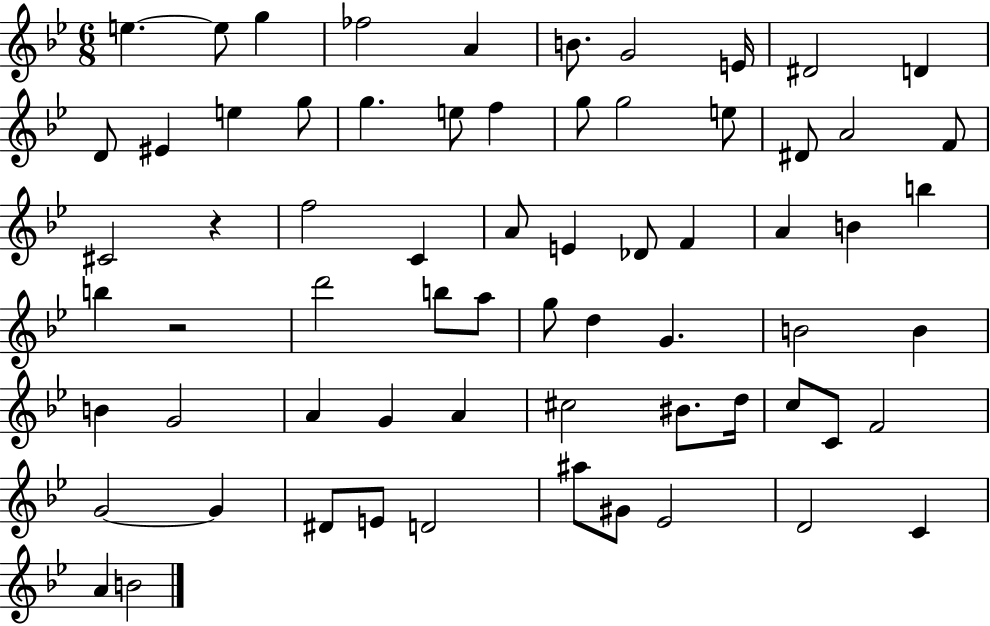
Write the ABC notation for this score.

X:1
T:
M:6/8
L:1/8
K:Bb
=e3- =e g2 | _f4 A2 | =B3/2 G4 =E/2 | ^D4 =D2 |
D ^E2 =e2 g | g3 =e f2 | g g4 =e | ^D A4 F |
^C4 z2 | f4 C2 | A =E2 _D F2 | A2 =B2 =b2 |
=b2 z4 | d'4 =b a | g d2 G3 | =B4 =B2 |
=B2 G4 | A2 G2 A2 | ^c4 ^B3/2 d/2 | c C F4 |
G4- G2 | ^D =E =D4 | ^a ^G E4 | D4 C2 |
A2 =B4 |]